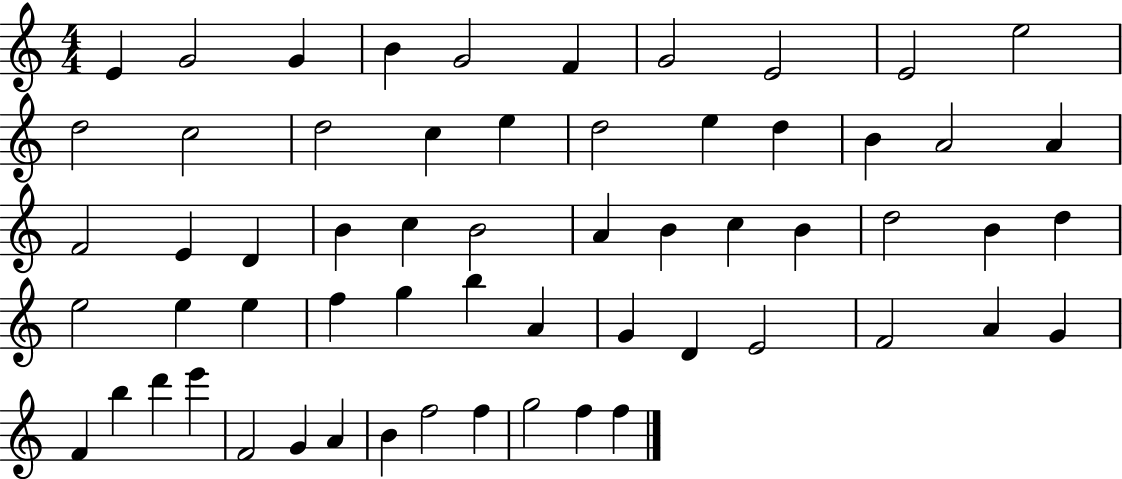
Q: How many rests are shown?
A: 0